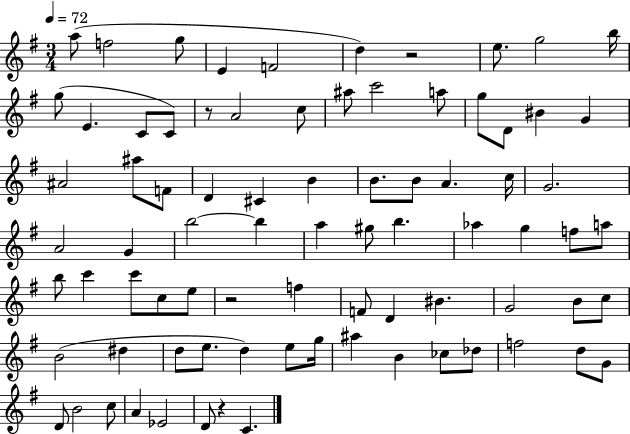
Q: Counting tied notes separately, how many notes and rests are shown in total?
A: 81